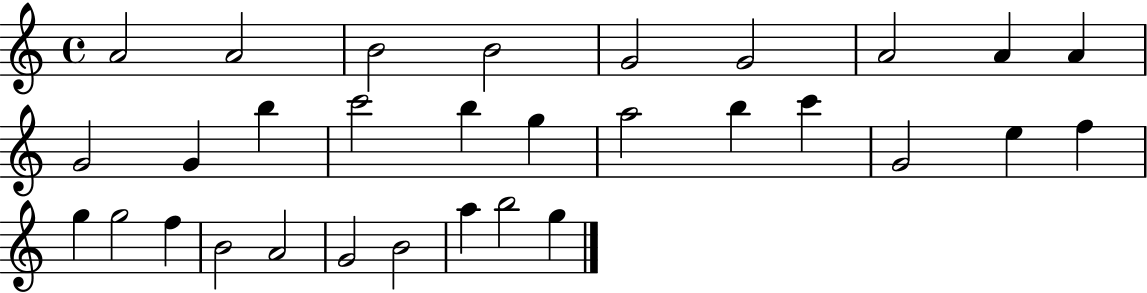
A4/h A4/h B4/h B4/h G4/h G4/h A4/h A4/q A4/q G4/h G4/q B5/q C6/h B5/q G5/q A5/h B5/q C6/q G4/h E5/q F5/q G5/q G5/h F5/q B4/h A4/h G4/h B4/h A5/q B5/h G5/q